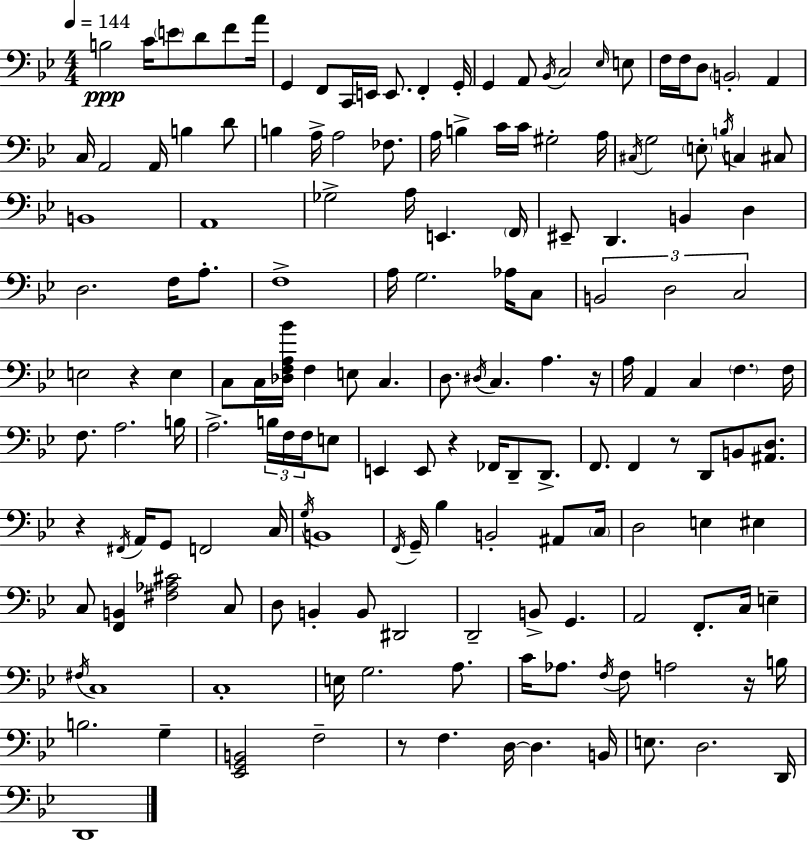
{
  \clef bass
  \numericTimeSignature
  \time 4/4
  \key g \minor
  \tempo 4 = 144
  b2\ppp c'16 \parenthesize e'8 d'8 f'8 a'16 | g,4 f,8 c,16 e,16 e,8. f,4-. g,16-. | g,4 a,8 \acciaccatura { bes,16 } c2 \grace { ees16 } e8 | f16 f16 d8 \parenthesize b,2-. a,4 | \break c16 a,2 a,16 b4 d'8 | b4 a16-> a2 fes8. | a16 b4-> c'16 c'16 gis2-. a16 | \acciaccatura { cis16 } g2 \parenthesize e8-. \acciaccatura { b16 } c4 cis8 | \break b,1 | a,1 | ges2-> a16 e,4. \parenthesize f,16 | eis,8-- d,4. b,4 d4 | \break d2. f16 a8.-. | f1-> | a16 g2. aes16 c8 | \tuplet 3/2 { b,2 d2 c2 } | \break e2 r4 e4 | c8 c16 <des f a bes'>16 f4 e8 c4. | d8. \acciaccatura { dis16 } c4. a4. r16 | a16 a,4 c4 \parenthesize f4. f16 | \break f8. a2. b16 | a2.-> \tuplet 3/2 { b16 f16 f16 } e8 | e,4 e,8 r4 fes,16 d,8-- d,8.-> | f,8. f,4 r8 d,8 b,8 <ais, d>8. | \break r4 \acciaccatura { fis,16 } a,16 g,8 f,2 c16 | \acciaccatura { g16 } b,1 | \acciaccatura { f,16 } g,16-- bes4 b,2-. ais,8 \parenthesize c16 | d2 e4 eis4 | \break c8 <f, b,>4 <fis aes cis'>2 c8 | d8 b,4-. b,8 dis,2 | d,2-- b,8-> g,4. | a,2 f,8.-. c16 e4-- | \break \acciaccatura { fis16 } c1 | c1-. | e16 g2. a8. | c'16 aes8. \acciaccatura { f16 } f8 a2 r16 b16 | \break b2. g4-- | <ees, g, b,>2 f2-- | r8 f4. d16~ d4. b,16 | e8. d2. d,16 | \break d,1 | \bar "|."
}